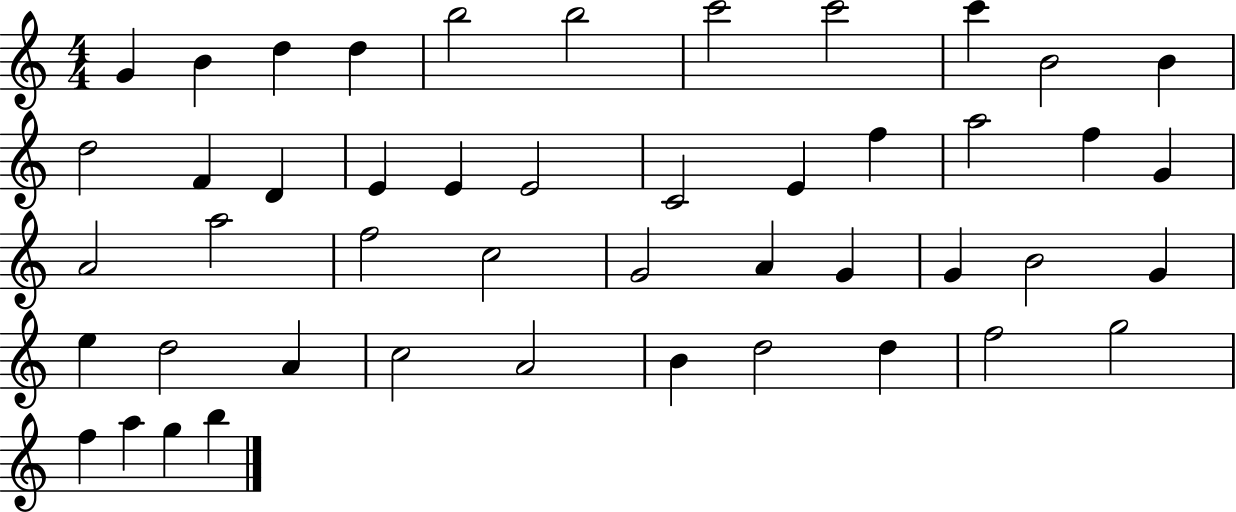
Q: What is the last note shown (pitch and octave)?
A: B5